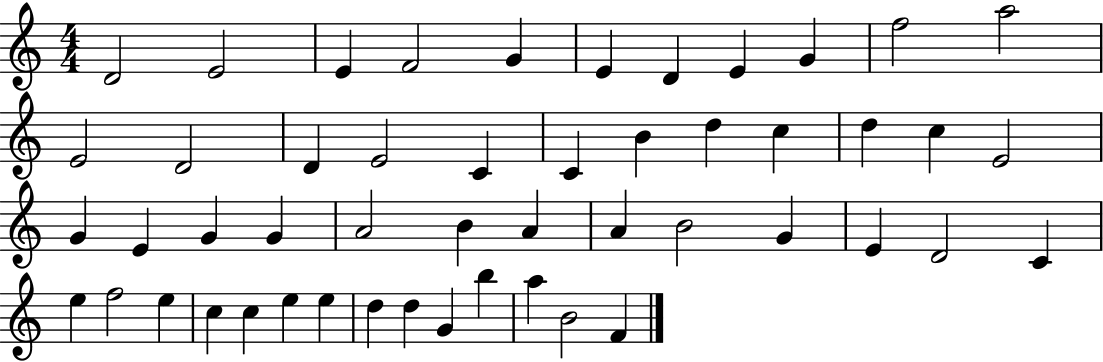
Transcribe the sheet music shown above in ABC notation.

X:1
T:
M:4/4
L:1/8
K:C
D4 E4 | E2 F4 G2 | E2 D2 E2 G2 | f4 a4 |
E4 D4 | D2 E4 C2 | C2 B2 d2 c2 | d2 c2 E4 |
G2 E2 G2 G2 | A4 B2 A2 | A2 B4 G2 | E2 D4 C2 |
e2 f4 e2 | c2 c2 e2 e2 | d2 d2 G2 b2 | a2 B4 F2 |]